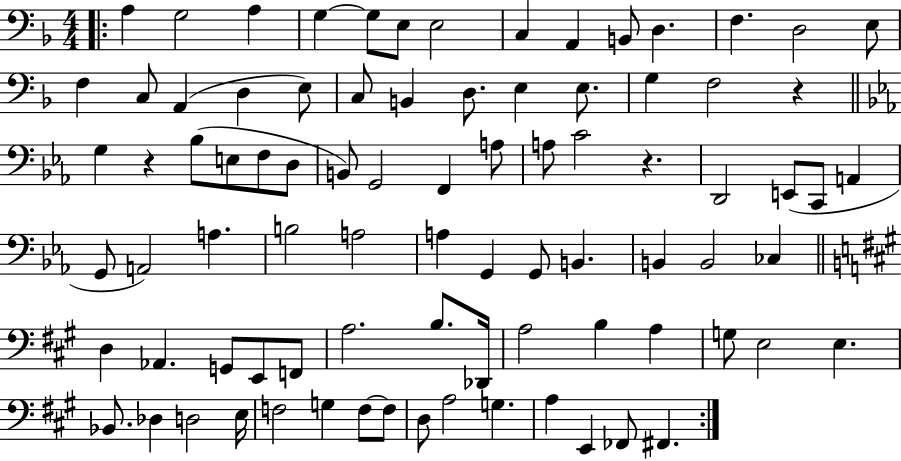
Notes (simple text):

A3/q G3/h A3/q G3/q G3/e E3/e E3/h C3/q A2/q B2/e D3/q. F3/q. D3/h E3/e F3/q C3/e A2/q D3/q E3/e C3/e B2/q D3/e. E3/q E3/e. G3/q F3/h R/q G3/q R/q Bb3/e E3/e F3/e D3/e B2/e G2/h F2/q A3/e A3/e C4/h R/q. D2/h E2/e C2/e A2/q G2/e A2/h A3/q. B3/h A3/h A3/q G2/q G2/e B2/q. B2/q B2/h Cb3/q D3/q Ab2/q. G2/e E2/e F2/e A3/h. B3/e. Db2/s A3/h B3/q A3/q G3/e E3/h E3/q. Bb2/e. Db3/q D3/h E3/s F3/h G3/q F3/e F3/e D3/e A3/h G3/q. A3/q E2/q Fb2/e F#2/q.